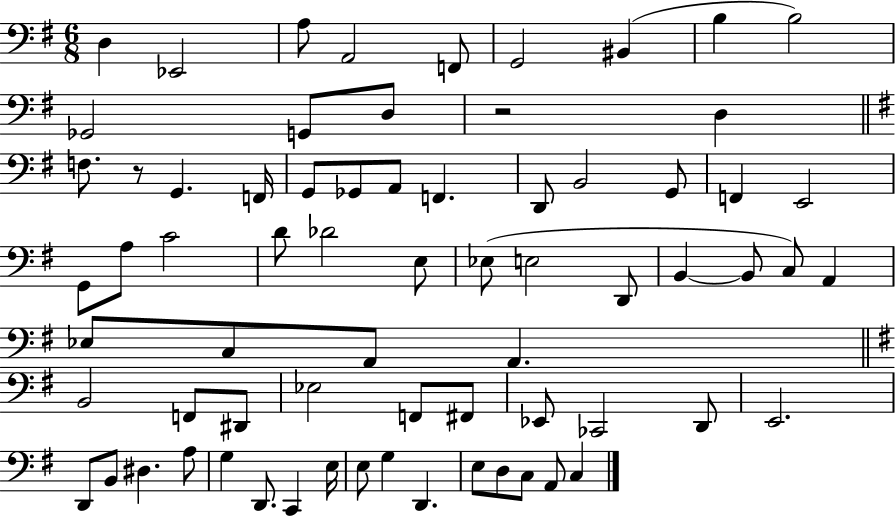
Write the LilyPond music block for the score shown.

{
  \clef bass
  \numericTimeSignature
  \time 6/8
  \key g \major
  d4 ees,2 | a8 a,2 f,8 | g,2 bis,4( | b4 b2) | \break ges,2 g,8 d8 | r2 d4 | \bar "||" \break \key g \major f8. r8 g,4. f,16 | g,8 ges,8 a,8 f,4. | d,8 b,2 g,8 | f,4 e,2 | \break g,8 a8 c'2 | d'8 des'2 e8 | ees8( e2 d,8 | b,4~ b,8 c8) a,4 | \break ees8 c8 a,8 a,4. | \bar "||" \break \key g \major b,2 f,8 dis,8 | ees2 f,8 fis,8 | ees,8 ces,2 d,8 | e,2. | \break d,8 b,8 dis4. a8 | g4 d,8. c,4 e16 | e8 g4 d,4. | e8 d8 c8 a,8 c4 | \break \bar "|."
}